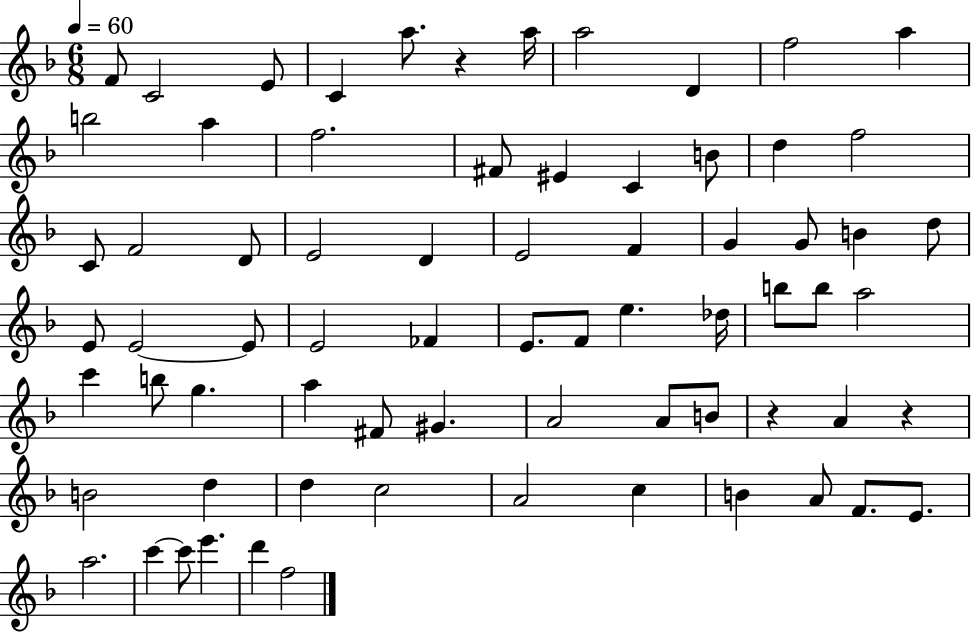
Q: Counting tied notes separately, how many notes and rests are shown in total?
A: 71